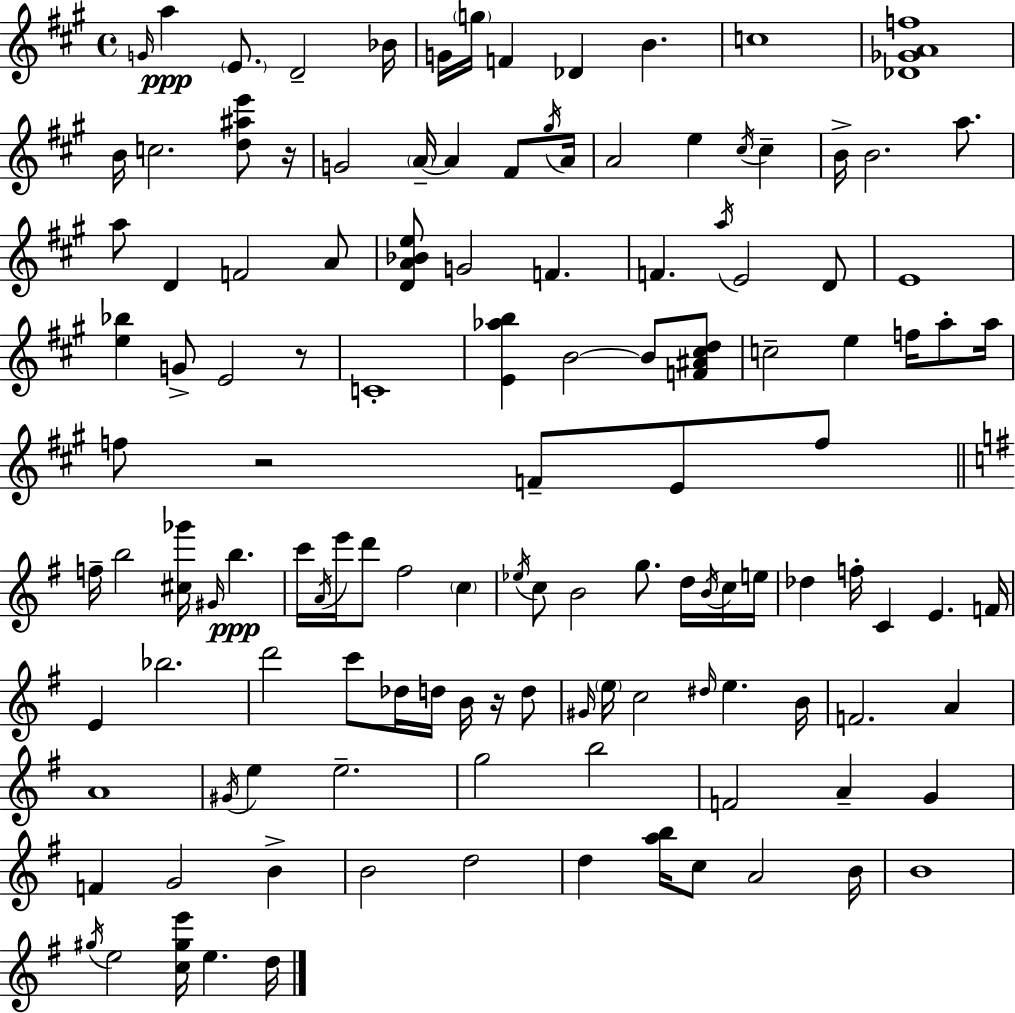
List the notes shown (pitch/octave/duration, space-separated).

{G4/s} A5/q E4/e. D4/h Bb4/s G4/s G5/s F4/q Db4/q B4/q. C5/w [Db4,Gb4,A4,F5]/w B4/s C5/h. [D5,A#5,E6]/e R/s G4/h A4/s A4/q F#4/e {G#5/s} A4/s A4/h E5/q {C#5/s} C#5/q B4/s B4/h. A5/e. A5/e D4/q F4/h A4/e [D4,A4,Bb4,E5]/e G4/h F4/q. F4/q. {A5/s} E4/h D4/e E4/w [E5,Bb5]/q G4/e E4/h R/e C4/w [E4,Ab5,B5]/q B4/h B4/e [F4,A#4,C#5,D5]/e C5/h E5/q F5/s A5/e A5/s F5/e R/h F4/e E4/e F5/e F5/s B5/h [C#5,Gb6]/s {G#4/s} B5/q. C6/s {A4/s} E6/s D6/e F#5/h C5/q {Eb5/s} C5/e B4/h G5/e. D5/s {B4/s} C5/s E5/s Db5/q F5/s C4/q E4/q. F4/s E4/q Bb5/h. D6/h C6/e Db5/s D5/s B4/s R/s D5/e {G#4/s} E5/s C5/h {D#5/s} E5/q. B4/s F4/h. A4/q A4/w {G#4/s} E5/q E5/h. G5/h B5/h F4/h A4/q G4/q F4/q G4/h B4/q B4/h D5/h D5/q [A5,B5]/s C5/e A4/h B4/s B4/w {G#5/s} E5/h [C5,G#5,E6]/s E5/q. D5/s